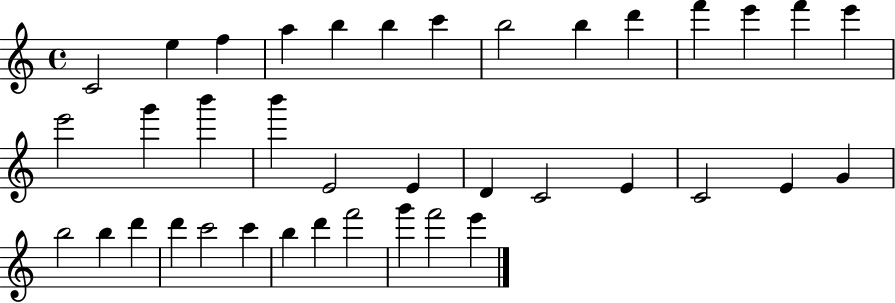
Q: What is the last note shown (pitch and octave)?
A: E6